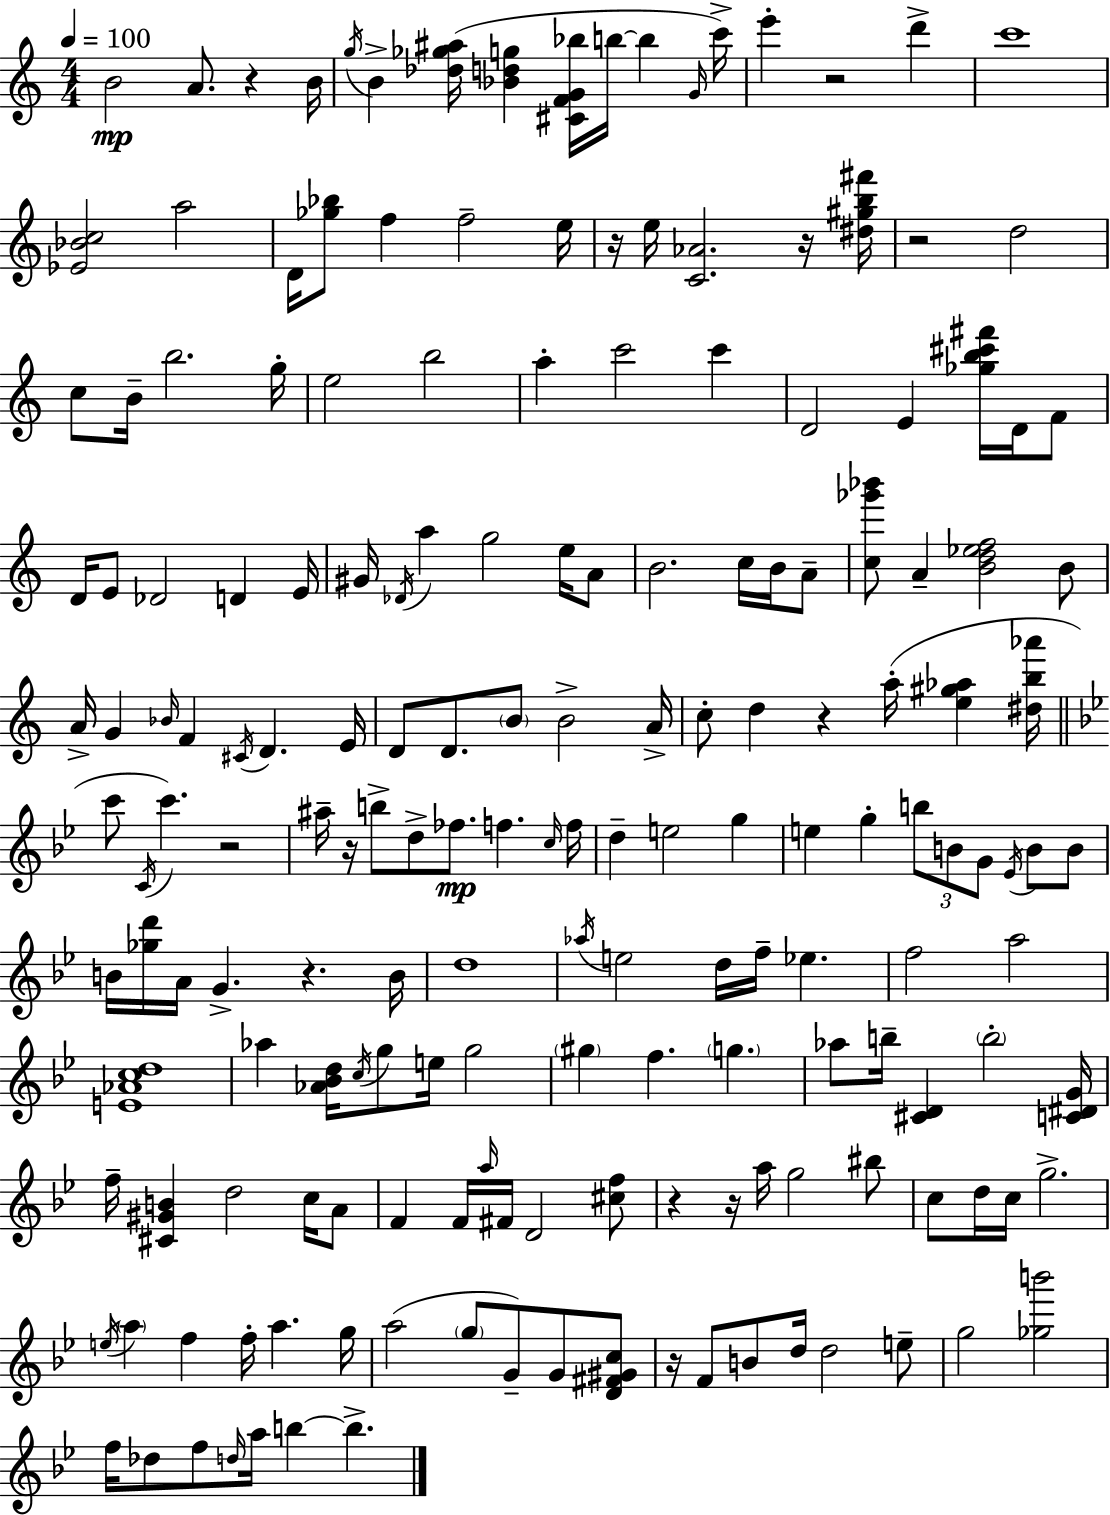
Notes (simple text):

B4/h A4/e. R/q B4/s {G5/s} B4/q [Db5,Gb5,A#5]/s [Bb4,D5,G5]/q [C#4,F4,G4,Bb5]/s B5/s B5/q {G4/s} C6/s E6/q R/h D6/q C6/w [Eb4,Bb4,C5]/h A5/h D4/s [Gb5,Bb5]/e F5/q F5/h E5/s R/s E5/s [C4,Ab4]/h. R/s [D#5,G#5,B5,F#6]/s R/h D5/h C5/e B4/s B5/h. G5/s E5/h B5/h A5/q C6/h C6/q D4/h E4/q [Gb5,B5,C#6,F#6]/s D4/s F4/e D4/s E4/e Db4/h D4/q E4/s G#4/s {Db4/s} A5/q G5/h E5/s A4/e B4/h. C5/s B4/s A4/e [C5,Gb6,Bb6]/e A4/q [B4,D5,Eb5,F5]/h B4/e A4/s G4/q {Bb4/s} F4/q {C#4/s} D4/q. E4/s D4/e D4/e. B4/e B4/h A4/s C5/e D5/q R/q A5/s [E5,G#5,Ab5]/q [D#5,B5,Ab6]/s C6/e {C4/s} C6/q. R/h A#5/s R/s B5/e D5/e Fb5/e. F5/q. {C5/s} F5/s D5/q E5/h G5/q E5/q G5/q 3(B5/e B4/e G4/e) {Eb4/s} B4/e B4/e B4/s [Gb5,D6]/s A4/s G4/q. R/q. B4/s D5/w {Ab5/s} E5/h D5/s F5/s Eb5/q. F5/h A5/h [E4,Ab4,C5,D5]/w Ab5/q [Ab4,Bb4,D5]/s {C5/s} G5/e E5/s G5/h G#5/q F5/q. G5/q. Ab5/e B5/s [C#4,D4]/q B5/h [C4,D#4,G4]/s F5/s [C#4,G#4,B4]/q D5/h C5/s A4/e F4/q F4/s {A5/s} F#4/s D4/h [C#5,F5]/e R/q R/s A5/s G5/h B#5/e C5/e D5/s C5/s G5/h. {E5/s} A5/q F5/q F5/s A5/q. G5/s A5/h G5/e G4/e G4/e [D4,F#4,G#4,C5]/e R/s F4/e B4/e D5/s D5/h E5/e G5/h [Gb5,B6]/h F5/s Db5/e F5/e {D5/s} A5/s B5/q B5/q.